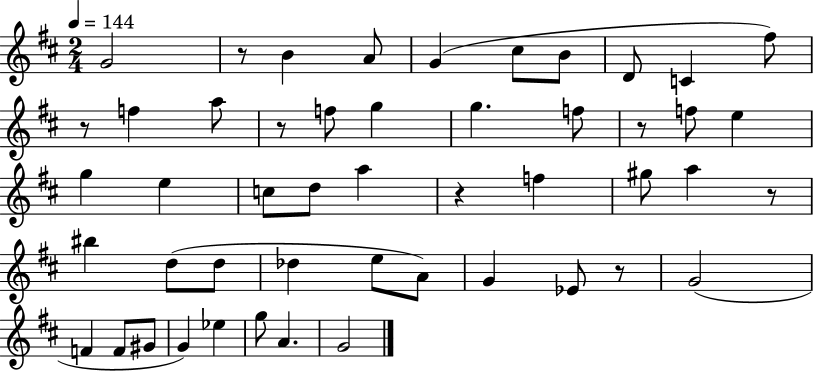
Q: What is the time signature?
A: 2/4